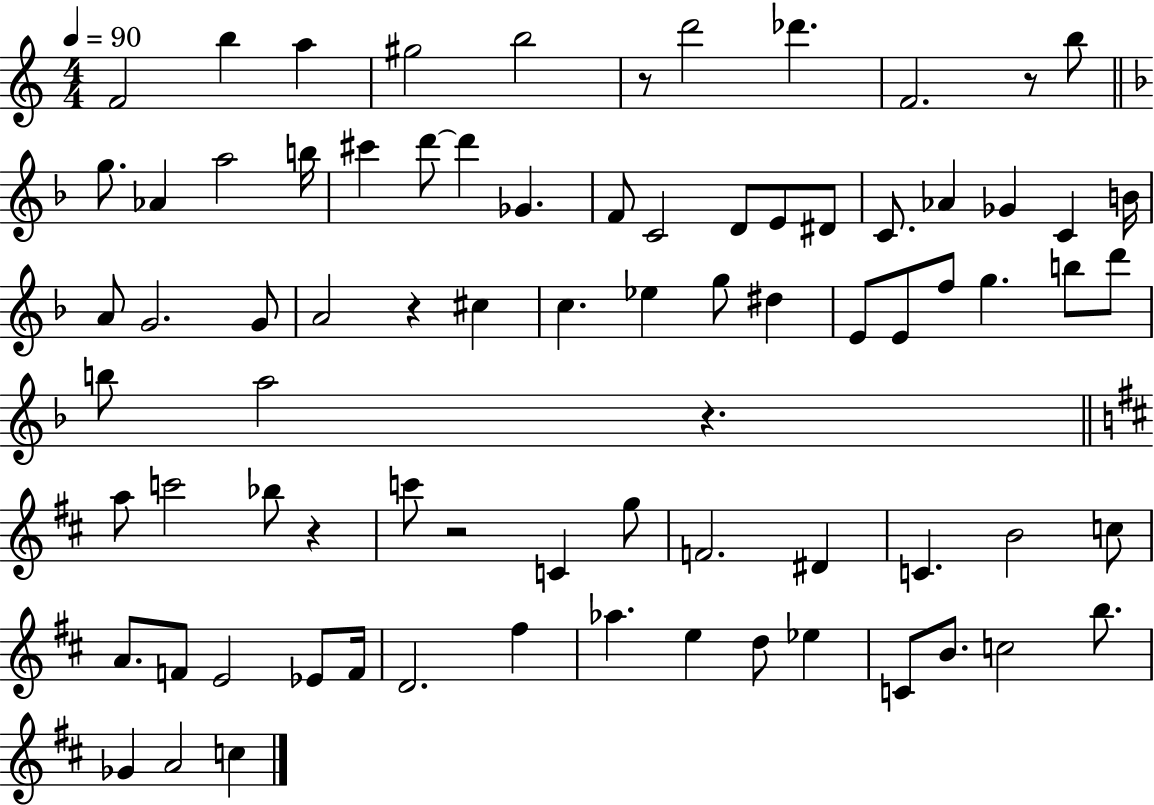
X:1
T:
M:4/4
L:1/8
Q:1/4=90
K:C
F4 b2 a2 | ^g4 b4 | z d'4 _d'3 | F6 z b ||
K:F
g3/2 _A2 =a4 =b/2 | ^c'2 d'- d'2 _G3 | F C4 D E ^D | C3/2 _A2 _G2 C2 =B/2 |
A G6 G | A4 z2 ^c2 | c3 _e2 g ^d2 | E E f g3 =b d' |
=b a4 z3 ||
K:D
a =c'4 _b z2 | =c' z4 =C2 g | =F6 ^D2 | =C3 B4 =c |
A3/2 =F E4 _E =F/2 | D6 f2 | _a3 e2 d _e2 | =C B3/2 =c4 b3/2 |
_G2 A4 =c2 |]